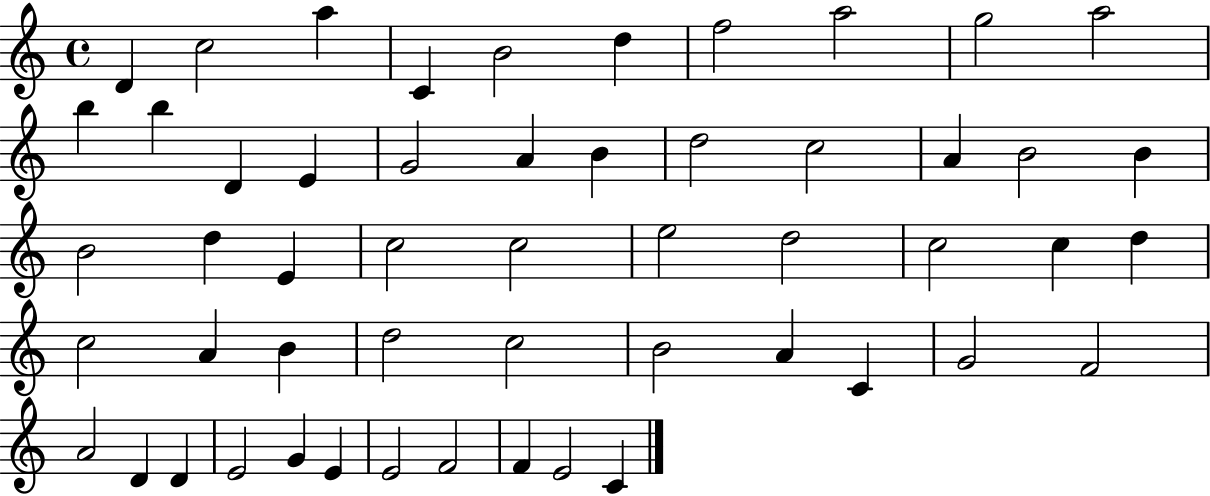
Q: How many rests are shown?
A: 0